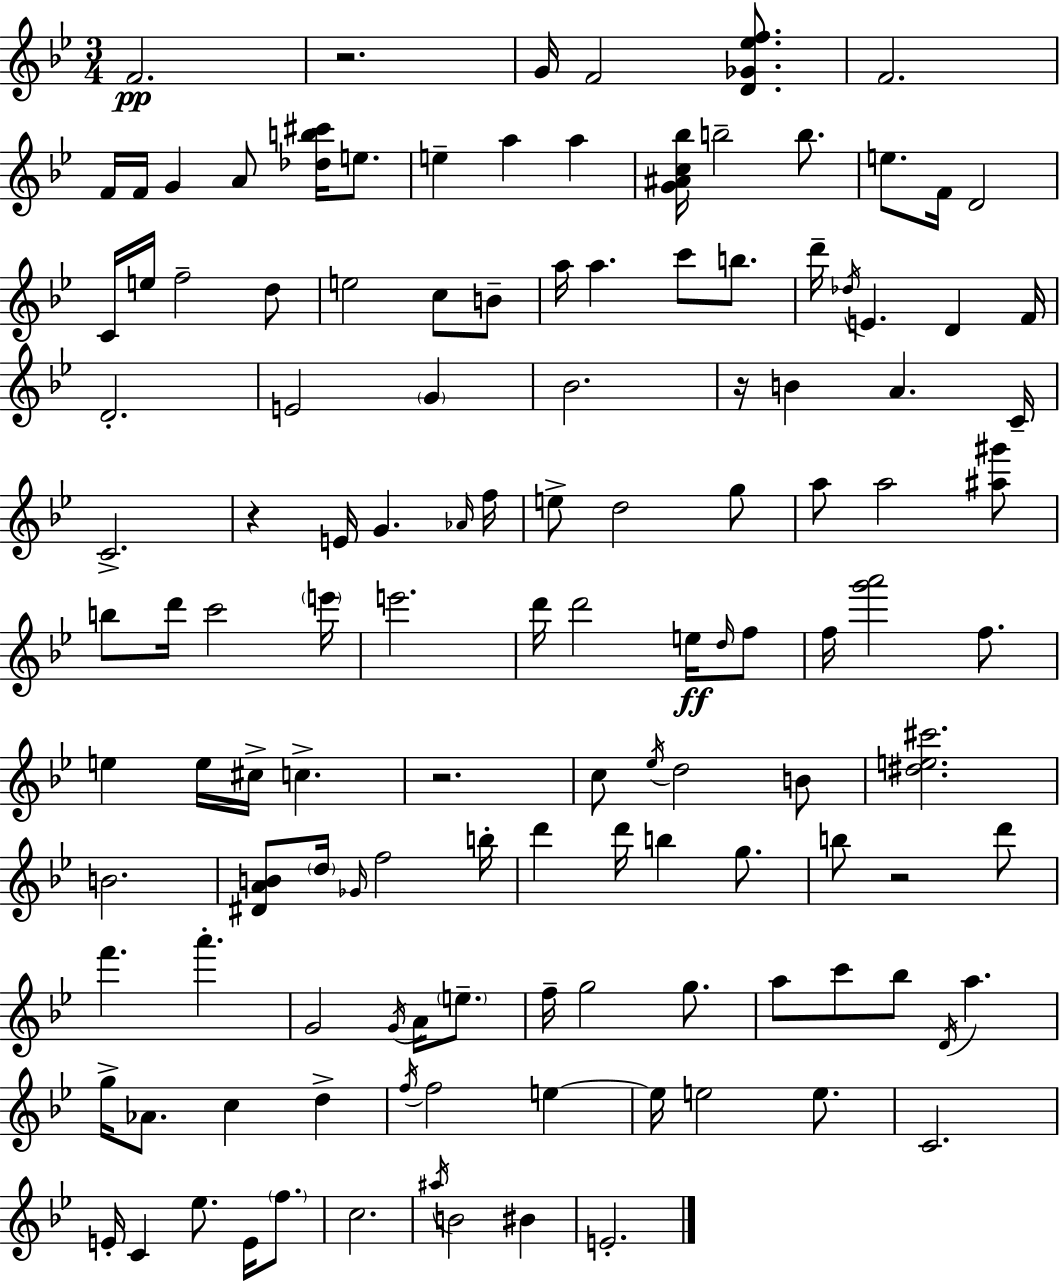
X:1
T:
M:3/4
L:1/8
K:Bb
!pp!F6 | z6 | G/2 F4 [D_Gef]3/2 | F6 |
F/2 F/2 G2 A [_d=b^c']/2 =e3/2 | !tenuto!=e2 a2 a2 | [G^Acb]/2 !tenuto!=b4 =b3/2 | =e3/2 F/2 D4 |
C/2 =e/2 !tenuto!f4 d | =e4 c !tenuto!=B | a/2 a3 c' =b3/2 | !tenuto!d'/2 {/_d/2} =E3 =D2 F/2 |
.D6 | =E4 G2 | B6 | z/2 =B2 A3 !tenuto!C/2 |
!accent!C6 | z2 =E/2 G3 {_A/2} f/2 | !accent!=e d4 g | a a4 [^a^g'] |
=b d'/2 c'4 =e'/2 | =e'6 | d'/2 d'4 !ff!=e/2 {d/2} f | f/2 [g'a']4 f3/2 |
=e2 =e/2 !accent!^c/2 !accent!=c3 | z6 | c {/e/2} d4 =B | [^d=e^c']6 |
=B6 | [^DA=B] =d/2 {_G/2} f4 .=b/2 | d'2 d'/2 =b2 g3/2 | =b z4 d' |
f'3 .a'3 | G4 {/G/2} A/2 !tenuto!=e3/2 | !tenuto!f/2 g4 g3/2 | a c' b {/D/2} a3 |
!accent!g/2 _A3/2 c2 !accent!d2 | {/f/2} f4 =e2- | =e/2 =e4 =e3/2 | C6 |
.=E/2 C2 _e3/2 =E/2 f3/2 | c6 | {/^a/2} =B4 ^B2 | .=E6 |]